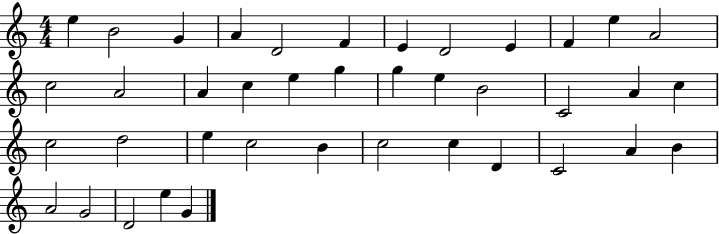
E5/q B4/h G4/q A4/q D4/h F4/q E4/q D4/h E4/q F4/q E5/q A4/h C5/h A4/h A4/q C5/q E5/q G5/q G5/q E5/q B4/h C4/h A4/q C5/q C5/h D5/h E5/q C5/h B4/q C5/h C5/q D4/q C4/h A4/q B4/q A4/h G4/h D4/h E5/q G4/q